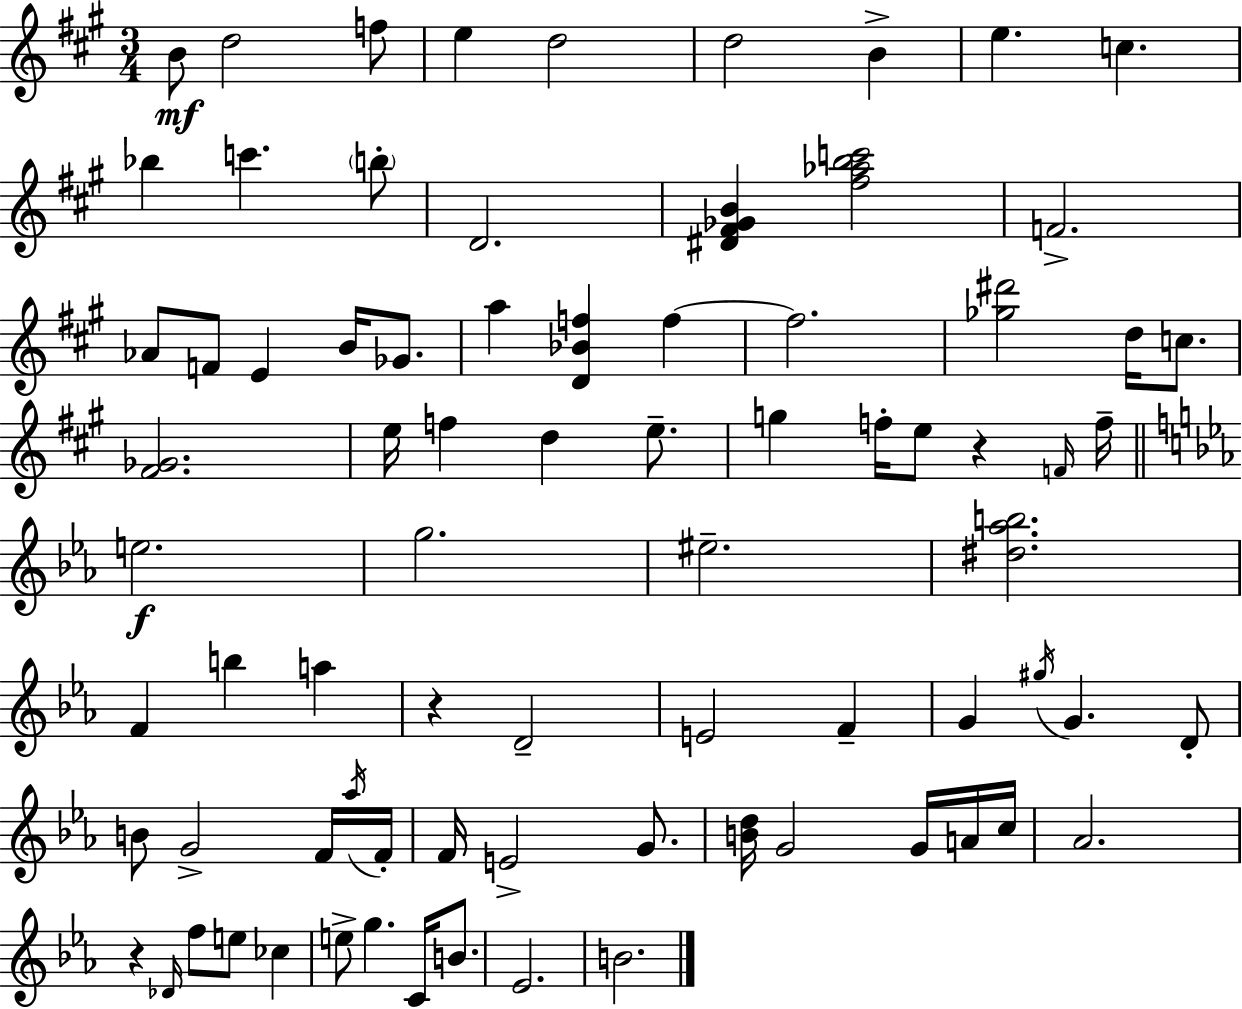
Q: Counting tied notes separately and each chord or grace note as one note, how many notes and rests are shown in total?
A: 79